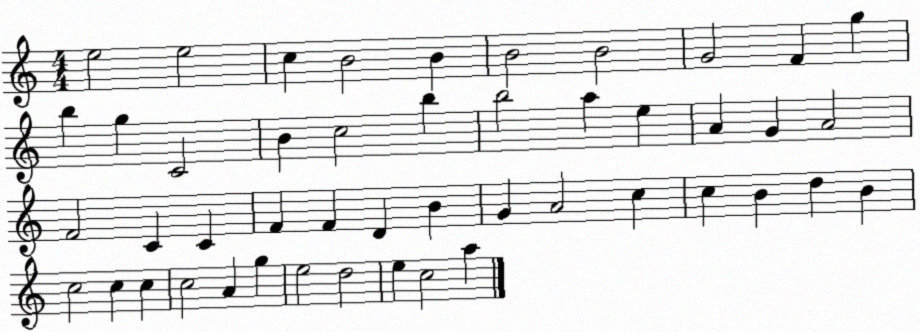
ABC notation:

X:1
T:
M:4/4
L:1/8
K:C
e4 e4 | c2 B4 B2 | B4 B4 | G4 F2 g2 |
b2 g2 C4 | B2 c4 b2 | b4 a2 e2 | A2 G2 A4 |
F4 C2 C2 | F2 F2 D2 B2 | G2 A4 c2 | c2 B2 d2 B2 |
c4 c2 c2 | c4 A2 g2 | e4 d4 | e2 c4 a2 |]